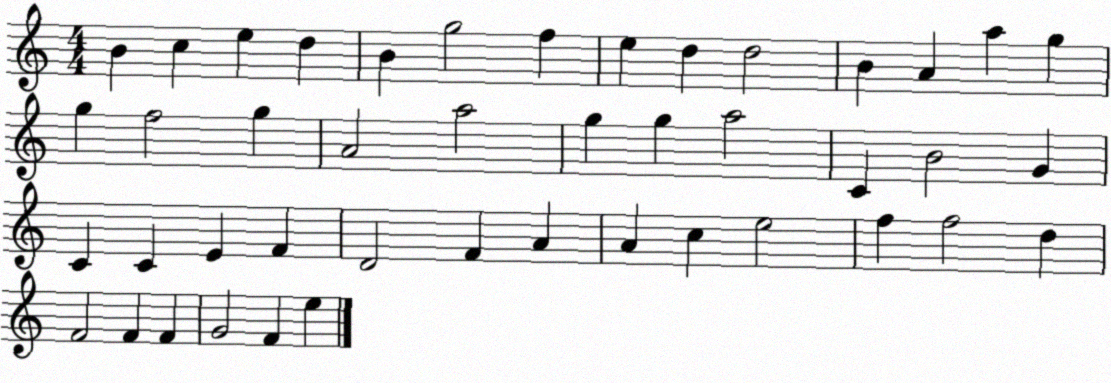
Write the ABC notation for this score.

X:1
T:
M:4/4
L:1/8
K:C
B2 c2 e2 d2 | B2 g4 f2 | e2 d2 d4 | B2 A2 a2 g2 |
g2 f4 g2 | A4 a4 | g2 g2 a4 | C2 B4 G2 |
C2 C2 E2 F2 | D4 F2 A2 | A2 c2 e4 | f2 f4 d2 |
F4 F2 F2 | G4 F2 e2 |]